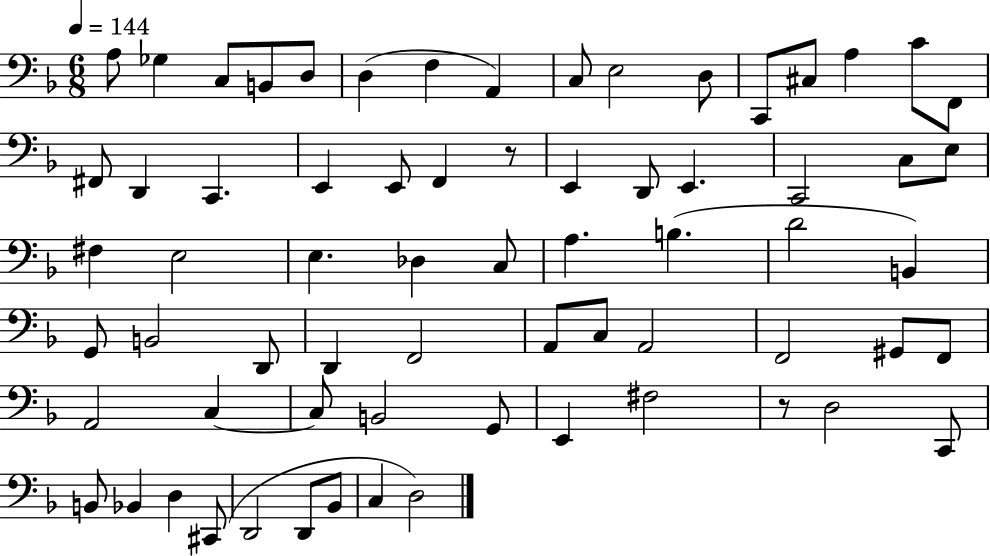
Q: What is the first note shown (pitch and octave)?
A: A3